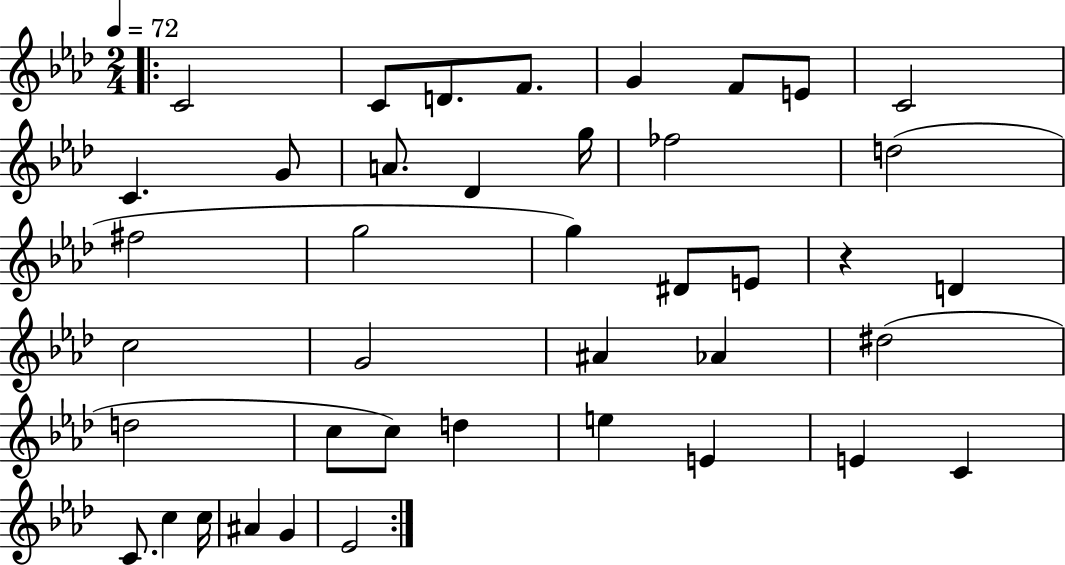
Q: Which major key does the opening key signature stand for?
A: Ab major